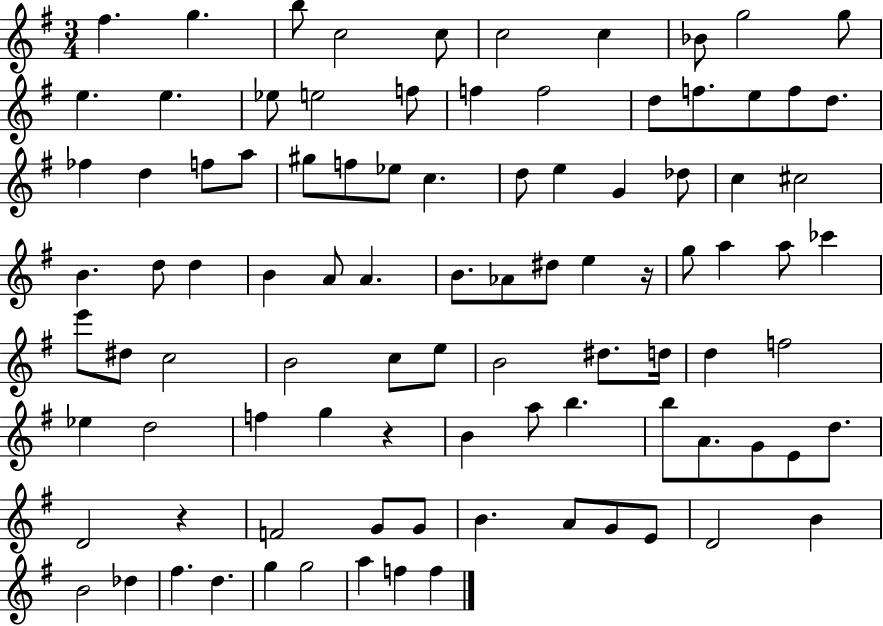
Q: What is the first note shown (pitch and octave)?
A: F#5